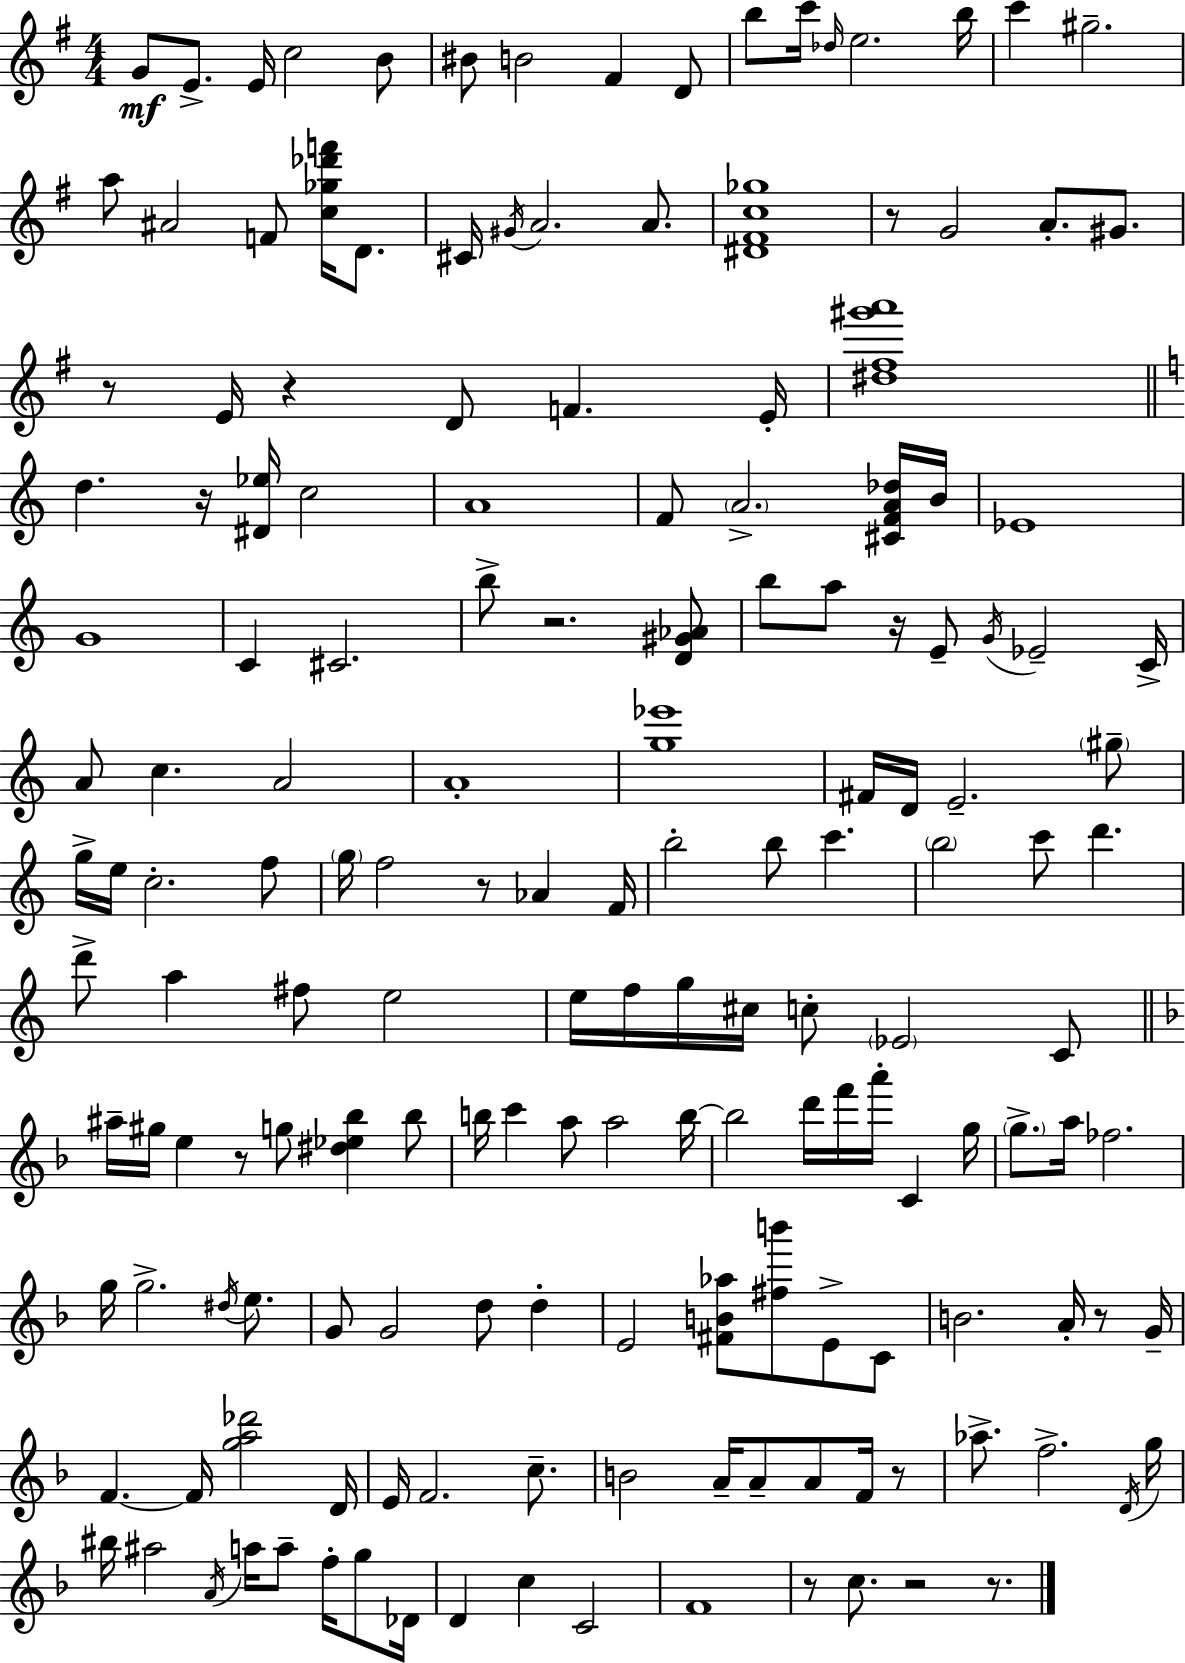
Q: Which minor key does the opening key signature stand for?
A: E minor